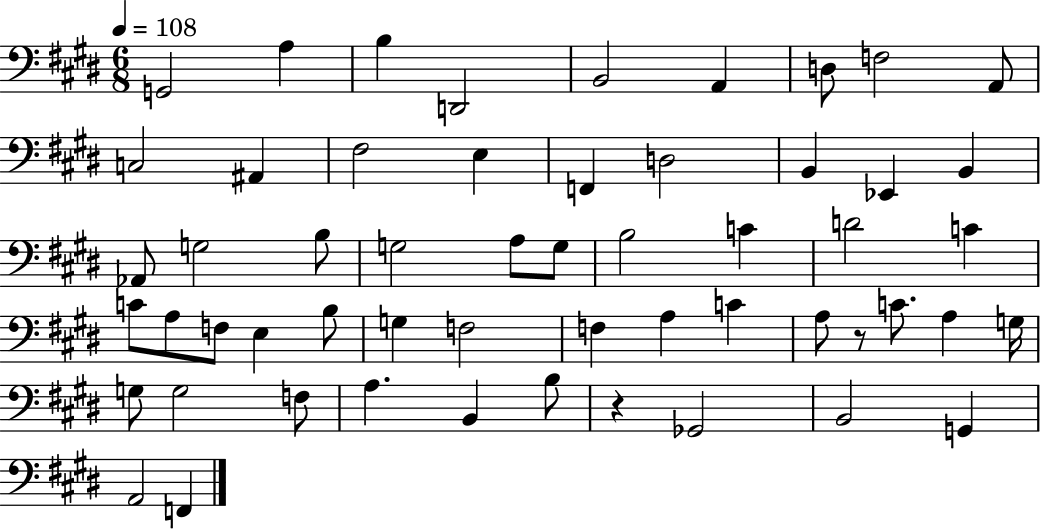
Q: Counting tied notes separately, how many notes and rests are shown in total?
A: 55